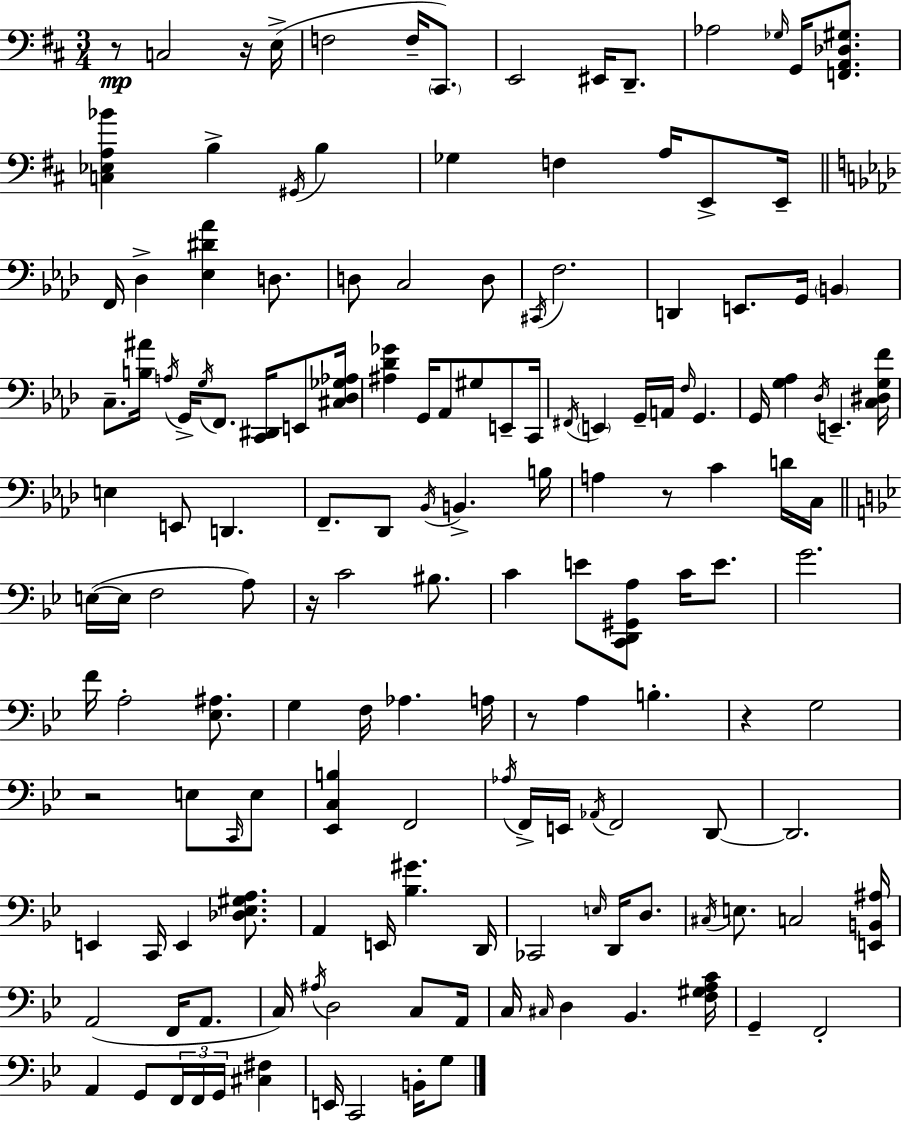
R/e C3/h R/s E3/s F3/h F3/s C#2/e. E2/h E#2/s D2/e. Ab3/h {Gb3/s} G2/s [F2,A2,Db3,G#3]/e. [C3,Eb3,A3,Bb4]/q B3/q {G#2/s} B3/q Gb3/q F3/q A3/s E2/e E2/s F2/s Db3/q [Eb3,D#4,Ab4]/q D3/e. D3/e C3/h D3/e {C#2/s} F3/h. D2/q E2/e. G2/s B2/q C3/e. [B3,A#4]/s {A3/s} G2/s {G3/s} F2/e. [C2,D#2]/s E2/e [C#3,Db3,Gb3,Ab3]/s [A#3,Db4,Gb4]/q G2/s Ab2/e G#3/e E2/e C2/s {F#2/s} E2/q G2/s A2/s {F3/s} G2/q. G2/s [G3,Ab3]/q {Db3/s} E2/q. [C3,D#3,G3,F4]/s E3/q E2/e D2/q. F2/e. Db2/e {Bb2/s} B2/q. B3/s A3/q R/e C4/q D4/s C3/s E3/s E3/s F3/h A3/e R/s C4/h B#3/e. C4/q E4/e [C2,D2,G#2,A3]/e C4/s E4/e. G4/h. F4/s A3/h [Eb3,A#3]/e. G3/q F3/s Ab3/q. A3/s R/e A3/q B3/q. R/q G3/h R/h E3/e {C2/s} E3/e [Eb2,C3,B3]/q F2/h {Ab3/s} F2/s E2/s {Ab2/s} F2/h D2/e D2/h. E2/q C2/s E2/q [Db3,Eb3,G#3,A3]/e. A2/q E2/s [Bb3,G#4]/q. D2/s Cb2/h {E3/s} D2/s D3/e. {C#3/s} E3/e. C3/h [E2,B2,A#3]/s A2/h F2/s A2/e. C3/s {A#3/s} D3/h C3/e A2/s C3/s {C#3/s} D3/q Bb2/q. [F3,G#3,A3,C4]/s G2/q F2/h A2/q G2/e 3(F2/s F2/s G2/s) [C#3,F#3]/q E2/s C2/h B2/s G3/e